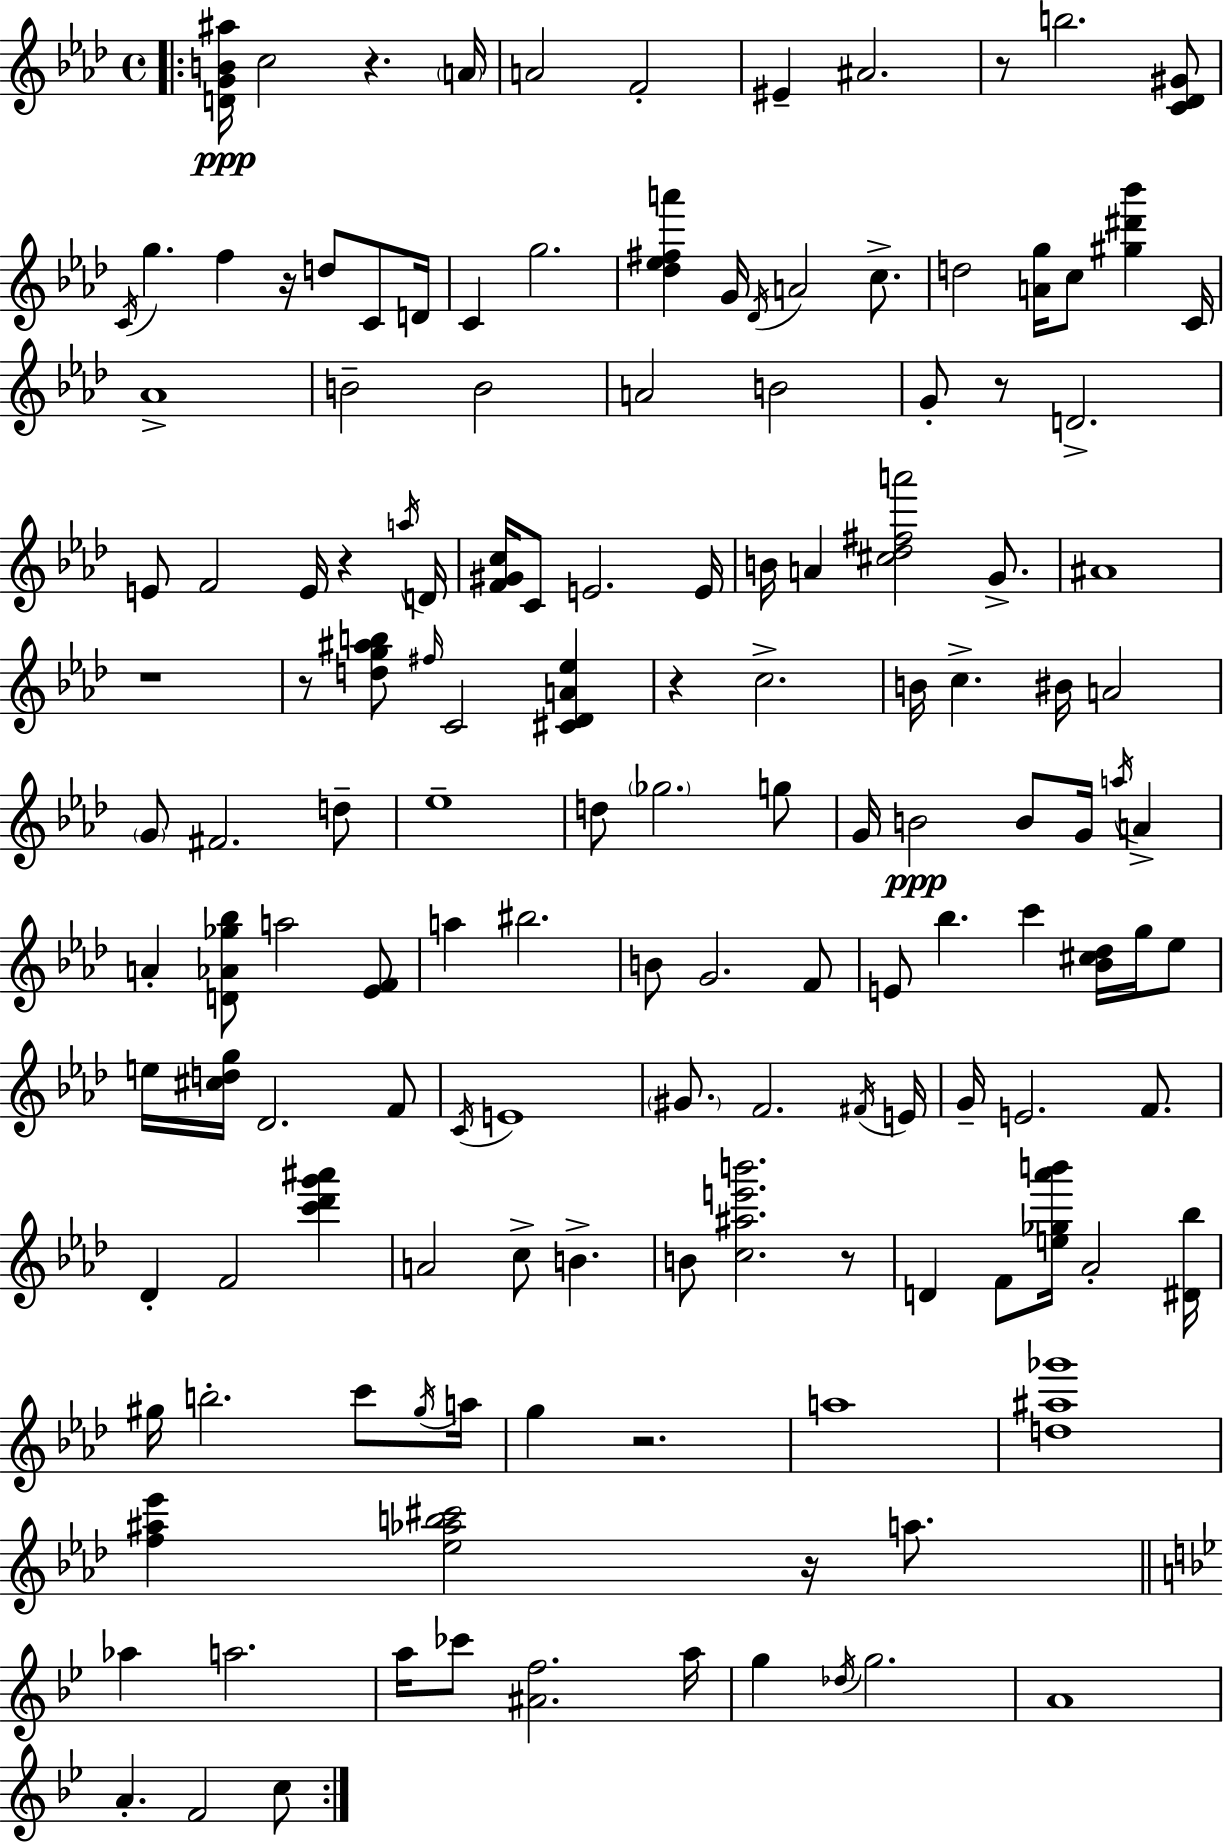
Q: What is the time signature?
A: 4/4